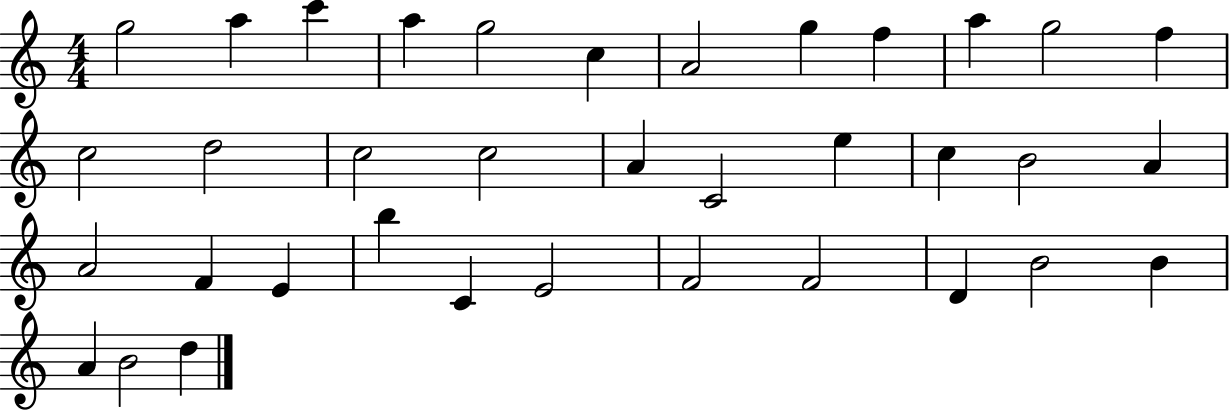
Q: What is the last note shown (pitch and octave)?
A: D5